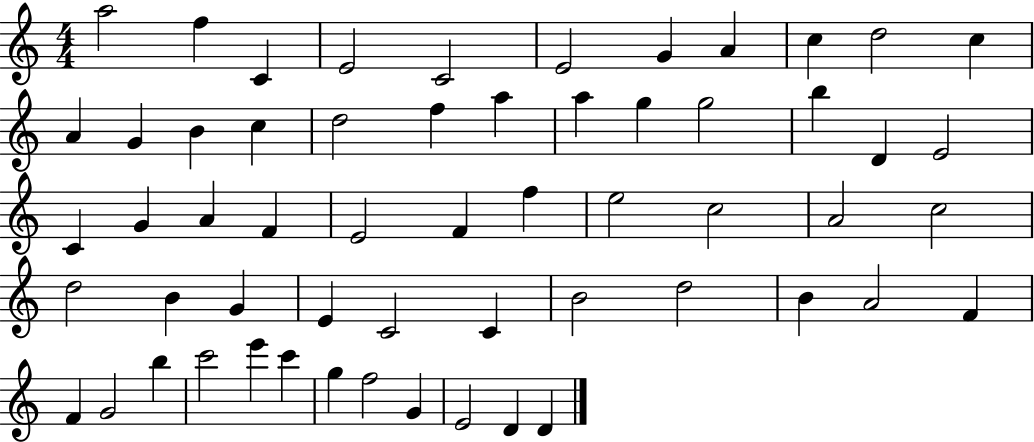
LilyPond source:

{
  \clef treble
  \numericTimeSignature
  \time 4/4
  \key c \major
  a''2 f''4 c'4 | e'2 c'2 | e'2 g'4 a'4 | c''4 d''2 c''4 | \break a'4 g'4 b'4 c''4 | d''2 f''4 a''4 | a''4 g''4 g''2 | b''4 d'4 e'2 | \break c'4 g'4 a'4 f'4 | e'2 f'4 f''4 | e''2 c''2 | a'2 c''2 | \break d''2 b'4 g'4 | e'4 c'2 c'4 | b'2 d''2 | b'4 a'2 f'4 | \break f'4 g'2 b''4 | c'''2 e'''4 c'''4 | g''4 f''2 g'4 | e'2 d'4 d'4 | \break \bar "|."
}